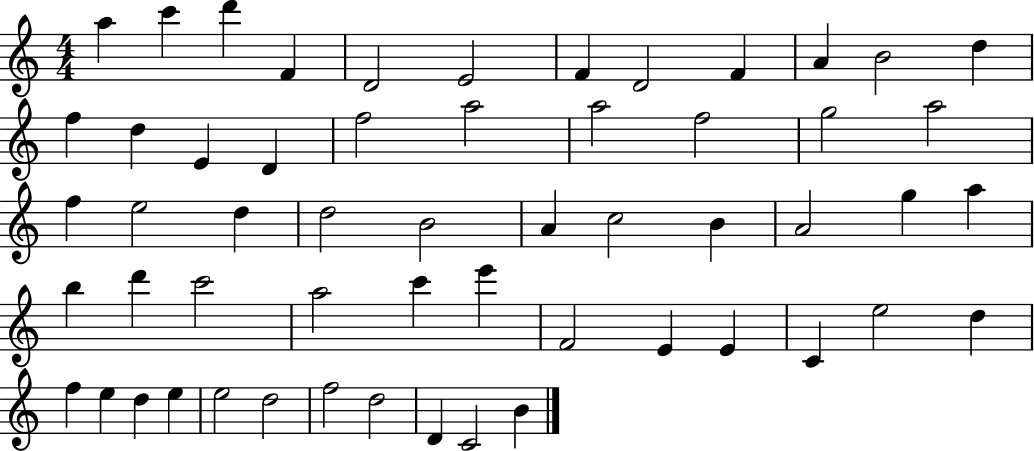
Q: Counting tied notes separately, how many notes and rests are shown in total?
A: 56